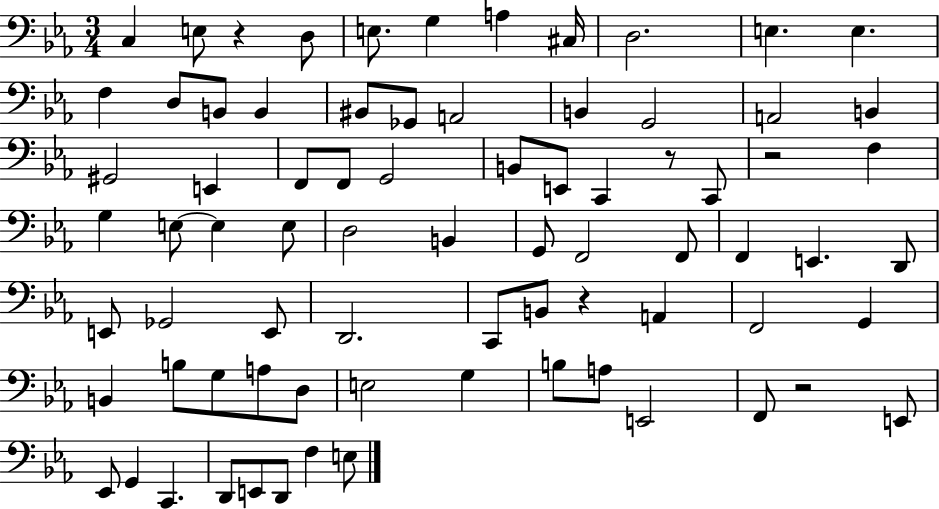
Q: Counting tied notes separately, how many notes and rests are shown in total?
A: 77